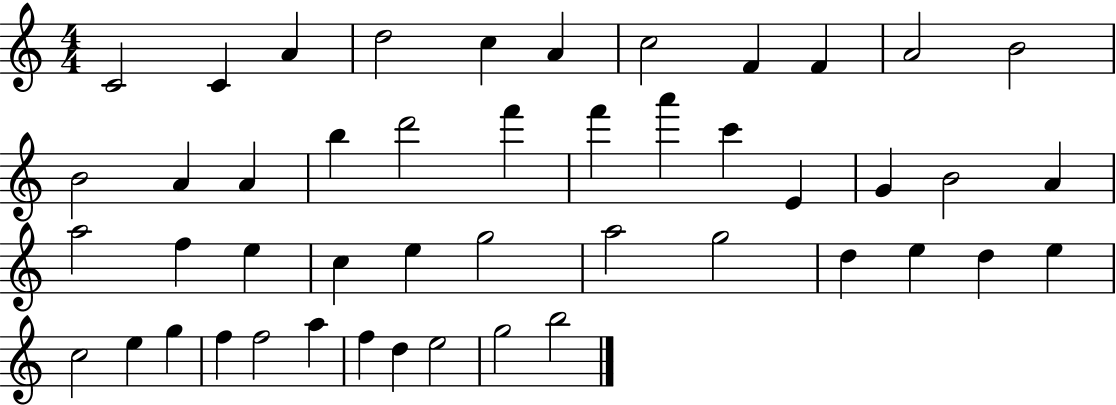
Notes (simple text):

C4/h C4/q A4/q D5/h C5/q A4/q C5/h F4/q F4/q A4/h B4/h B4/h A4/q A4/q B5/q D6/h F6/q F6/q A6/q C6/q E4/q G4/q B4/h A4/q A5/h F5/q E5/q C5/q E5/q G5/h A5/h G5/h D5/q E5/q D5/q E5/q C5/h E5/q G5/q F5/q F5/h A5/q F5/q D5/q E5/h G5/h B5/h